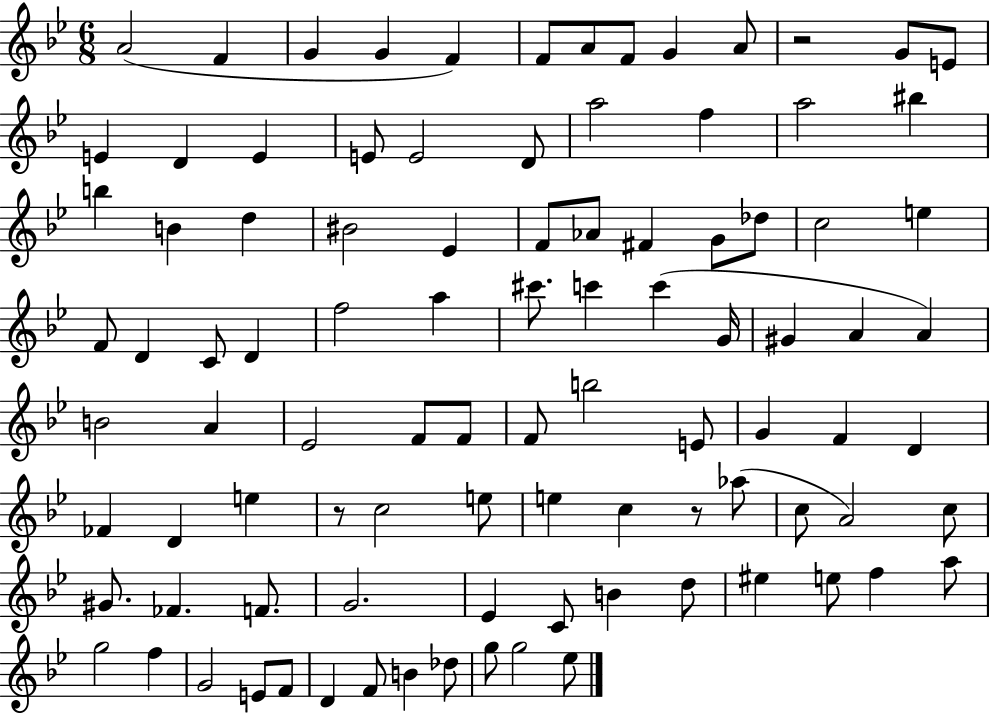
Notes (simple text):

A4/h F4/q G4/q G4/q F4/q F4/e A4/e F4/e G4/q A4/e R/h G4/e E4/e E4/q D4/q E4/q E4/e E4/h D4/e A5/h F5/q A5/h B#5/q B5/q B4/q D5/q B#4/h Eb4/q F4/e Ab4/e F#4/q G4/e Db5/e C5/h E5/q F4/e D4/q C4/e D4/q F5/h A5/q C#6/e. C6/q C6/q G4/s G#4/q A4/q A4/q B4/h A4/q Eb4/h F4/e F4/e F4/e B5/h E4/e G4/q F4/q D4/q Fb4/q D4/q E5/q R/e C5/h E5/e E5/q C5/q R/e Ab5/e C5/e A4/h C5/e G#4/e. Fb4/q. F4/e. G4/h. Eb4/q C4/e B4/q D5/e E#5/q E5/e F5/q A5/e G5/h F5/q G4/h E4/e F4/e D4/q F4/e B4/q Db5/e G5/e G5/h Eb5/e